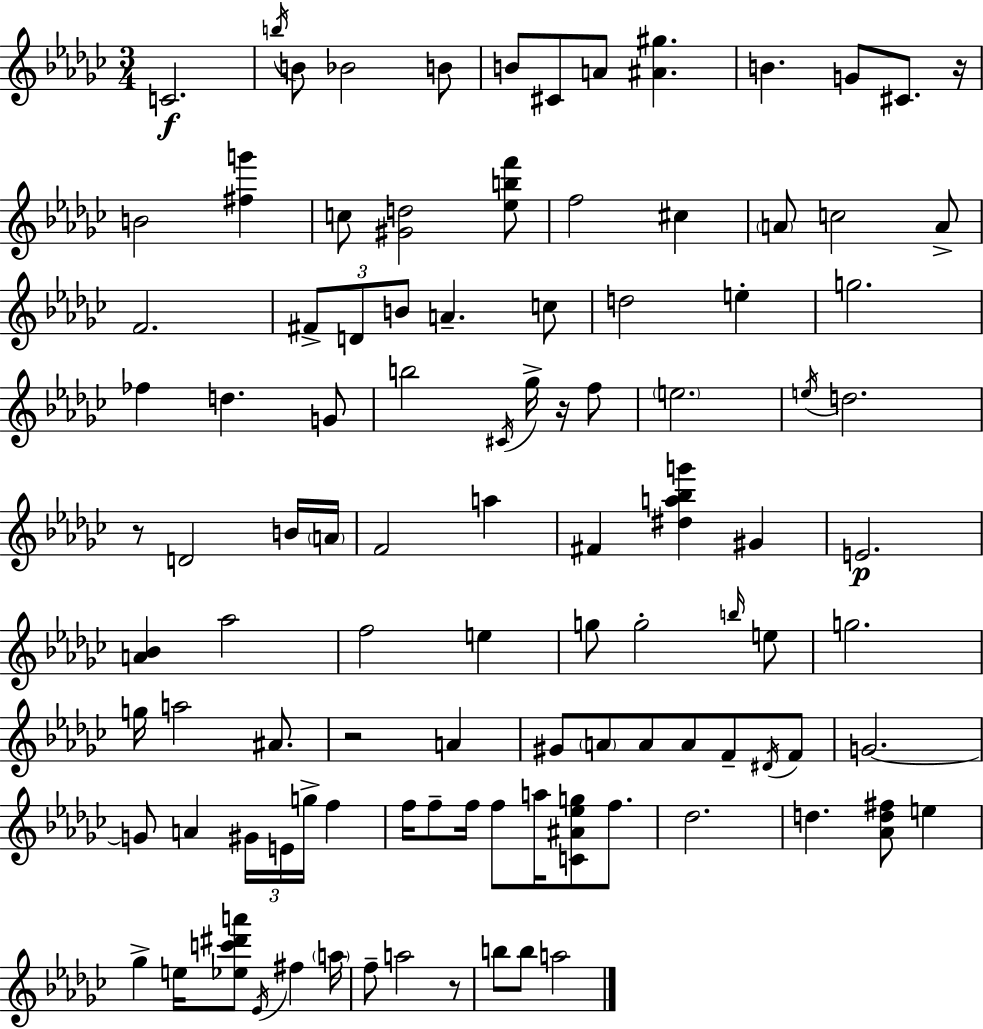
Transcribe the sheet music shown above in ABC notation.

X:1
T:
M:3/4
L:1/8
K:Ebm
!f!=C6 | {/=b/2} =B _B4 =B | =B ^C =A [^A^g]3 | =B3 =G ^C3/2 z/2 |
=B4 [^f=g']2 | =c [^G=d]4 [e=bf'] | f4 ^c2 | =A =c4 !accent!=A |
F6 | (3!accent!^F =D =B !tenuto!=A3 =c | =d4 .=e2 | =g6 |
_f2 =d3 =G | =b4 {/^C/2} !accent!g/2 z/2 f | =e6 | {/=e/2} =d6 |
z =D4 =B/2 =A/2 | F4 =a2 | ^F2 [^d=ab=g']2 ^G2 | !p!=E6 |
[=AB]2 _a4 | f4 =e2 | =g .=g4 {=b/2} =e | =g6 |
=g/2 =a4 ^A3/2 | z4 =A2 | ^G =A =A =A !tenuto!F {/^D/2} F | =G6- |
=G =A2 (3^G/2 =E/2 !accent!=g/2 f2 | f/2 !tenuto!f f/2 f =a/2 [=C^Ae=g] f3/2 | d6 | =d3 [A=d^f] =e2 |
!accent!g2 =e/2 [_e=c'^d'=a'] {/_E/2} ^f2 =a/2 | !tenuto!f =a4 z | =b =b =a4 |]